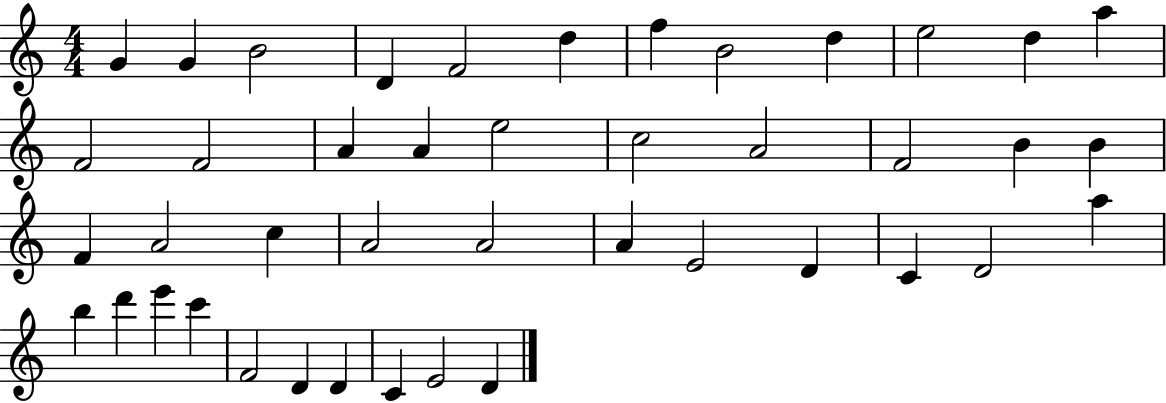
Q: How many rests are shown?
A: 0